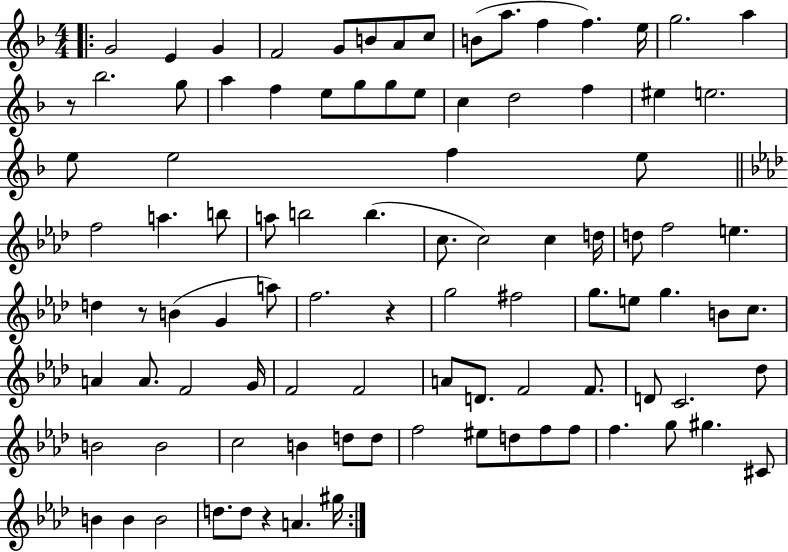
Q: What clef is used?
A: treble